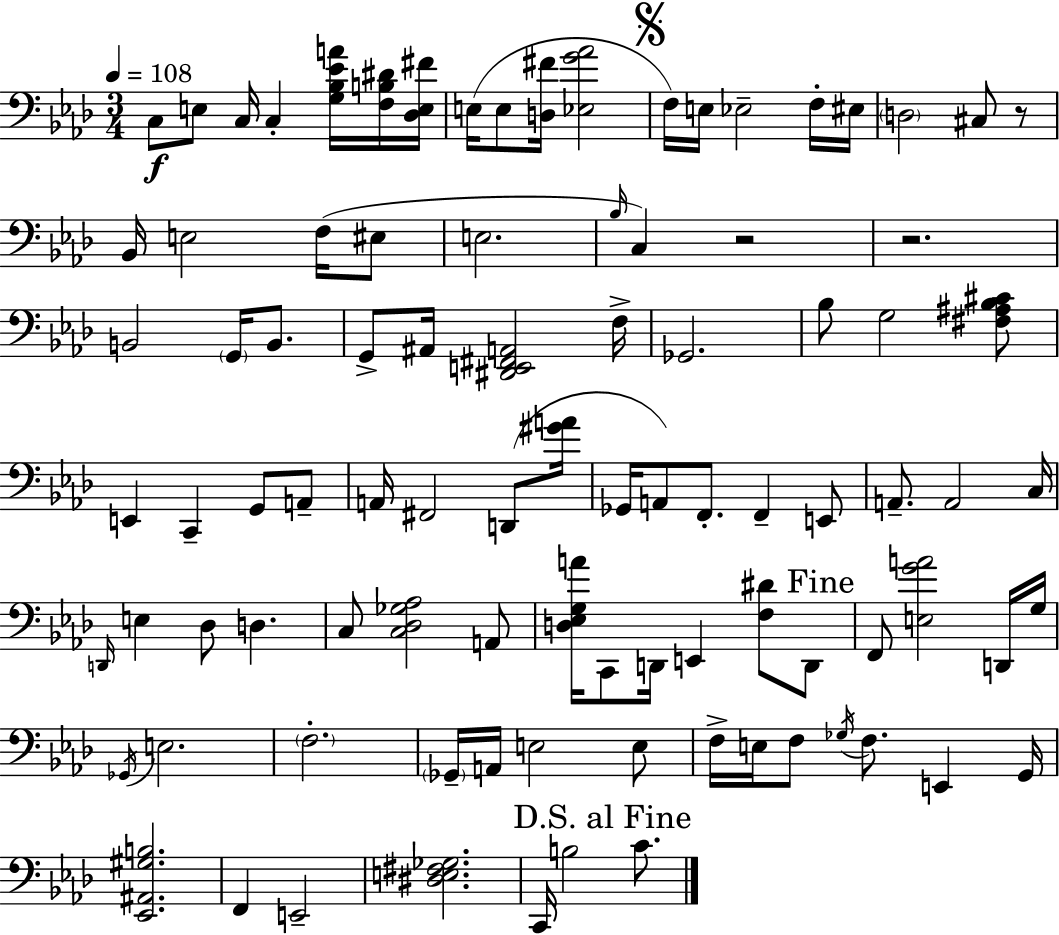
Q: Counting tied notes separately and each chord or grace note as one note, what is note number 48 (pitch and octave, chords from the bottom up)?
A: F2